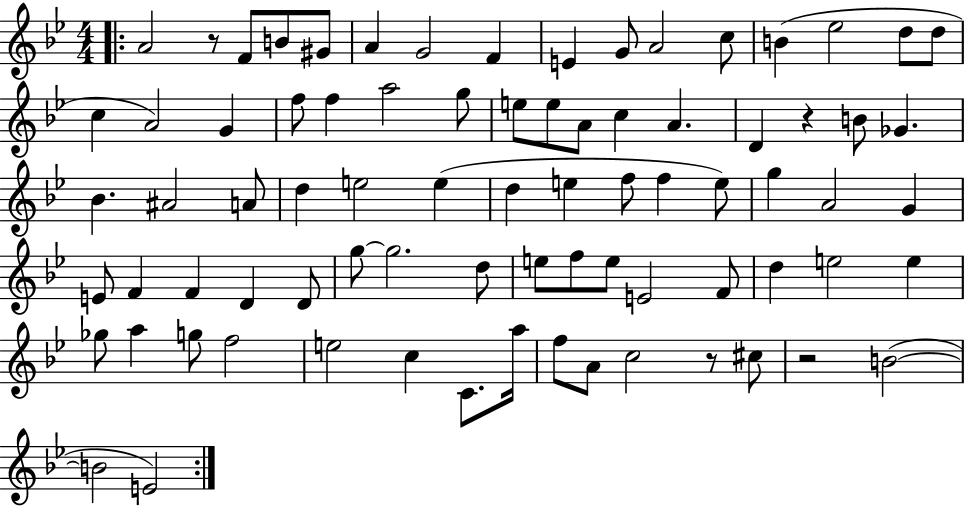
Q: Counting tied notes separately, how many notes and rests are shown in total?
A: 79